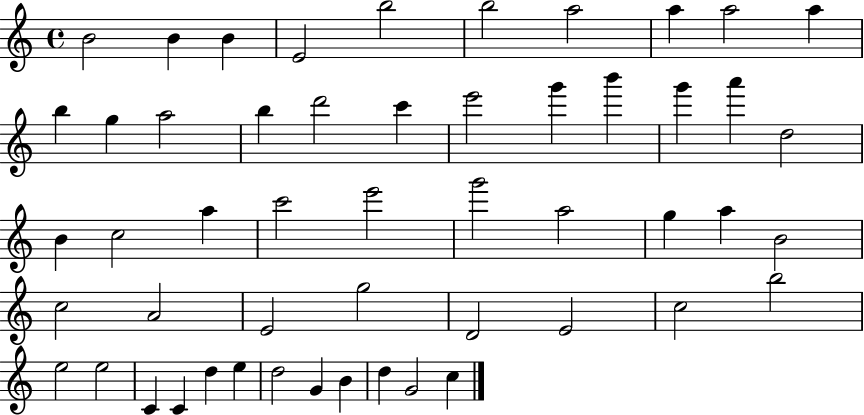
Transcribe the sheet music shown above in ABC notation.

X:1
T:
M:C
L:1/8
K:C
B4 B2 B2 | E4 b4 | b4 a4 | a2 a4 a2 |
b2 g2 a4 | b2 d'4 c'2 | e'4 g'2 b'2 | g'2 a'2 d4 |
B2 c4 a2 | c'4 e'4 | g'4 a4 | g2 a2 B4 |
c4 A4 | E4 g4 | D4 E4 | c4 b4 |
e4 e4 | C2 C2 d2 e2 | d4 G2 B2 | d2 G4 c2 |]